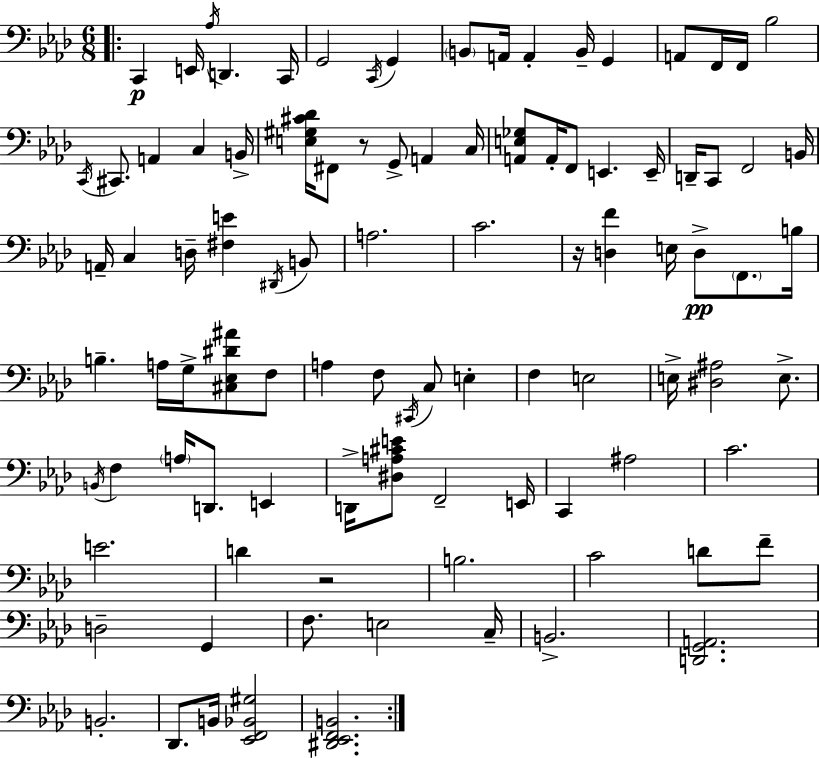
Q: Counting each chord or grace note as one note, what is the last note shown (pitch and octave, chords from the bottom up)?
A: [D#2,Eb2,F2,B2]